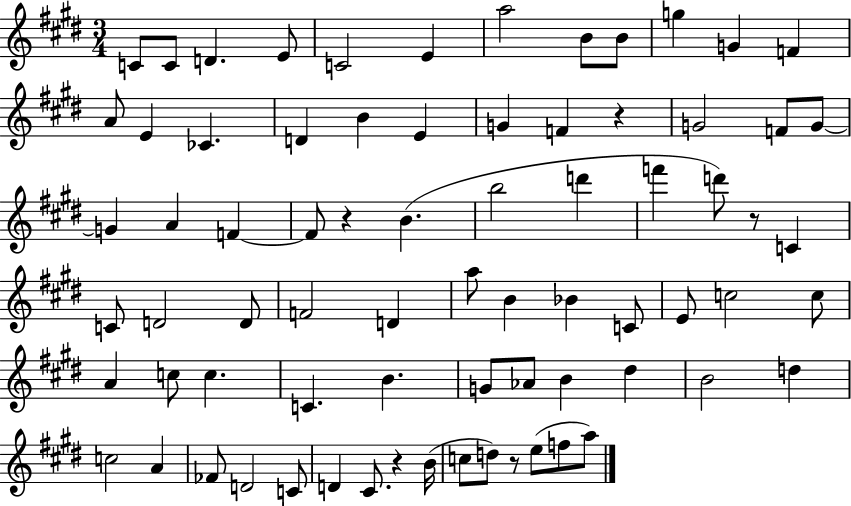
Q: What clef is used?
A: treble